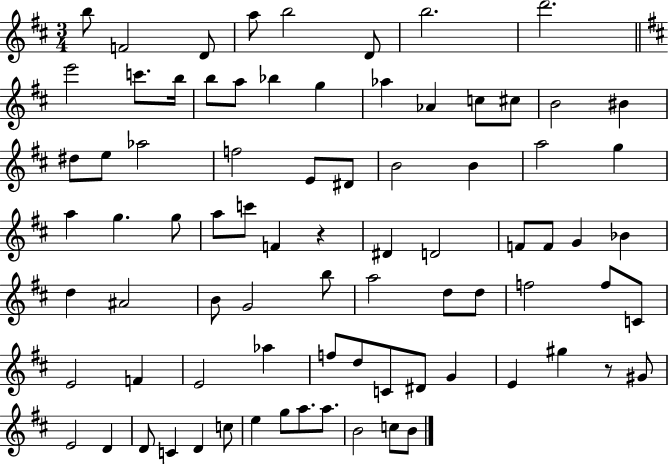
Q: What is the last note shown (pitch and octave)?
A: B4